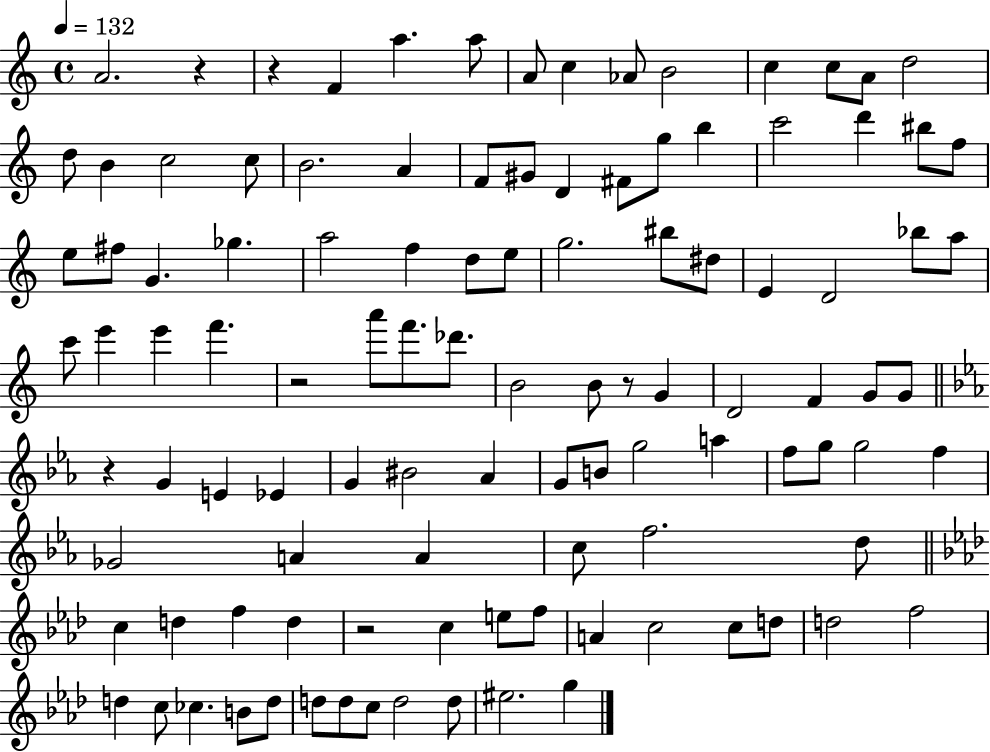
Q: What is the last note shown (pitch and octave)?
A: G5